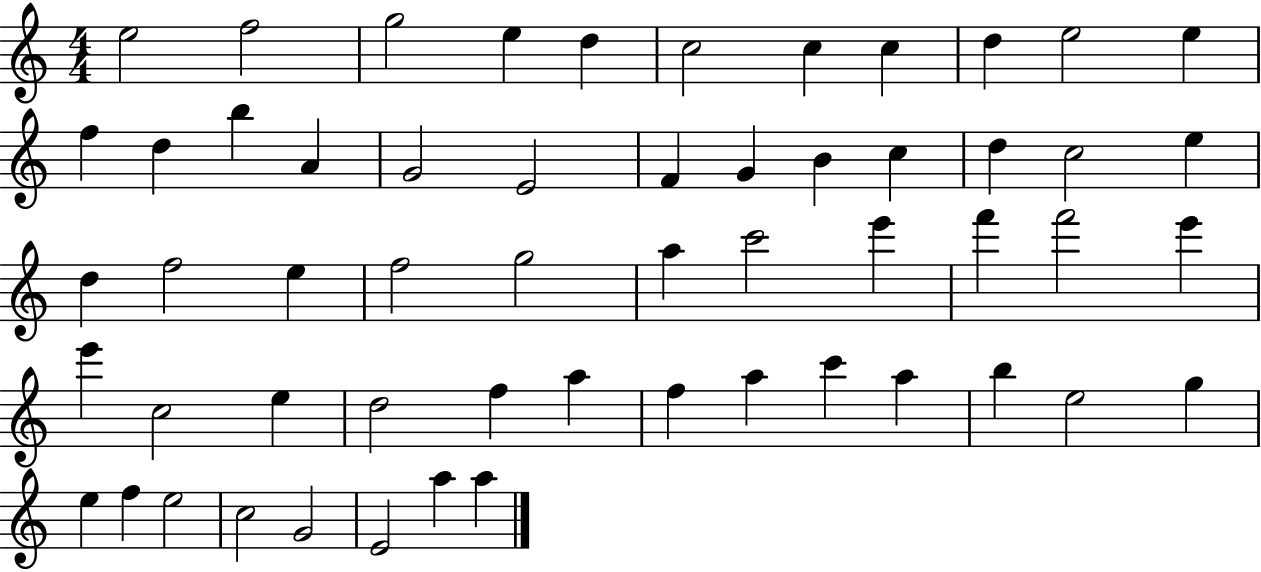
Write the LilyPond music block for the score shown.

{
  \clef treble
  \numericTimeSignature
  \time 4/4
  \key c \major
  e''2 f''2 | g''2 e''4 d''4 | c''2 c''4 c''4 | d''4 e''2 e''4 | \break f''4 d''4 b''4 a'4 | g'2 e'2 | f'4 g'4 b'4 c''4 | d''4 c''2 e''4 | \break d''4 f''2 e''4 | f''2 g''2 | a''4 c'''2 e'''4 | f'''4 f'''2 e'''4 | \break e'''4 c''2 e''4 | d''2 f''4 a''4 | f''4 a''4 c'''4 a''4 | b''4 e''2 g''4 | \break e''4 f''4 e''2 | c''2 g'2 | e'2 a''4 a''4 | \bar "|."
}